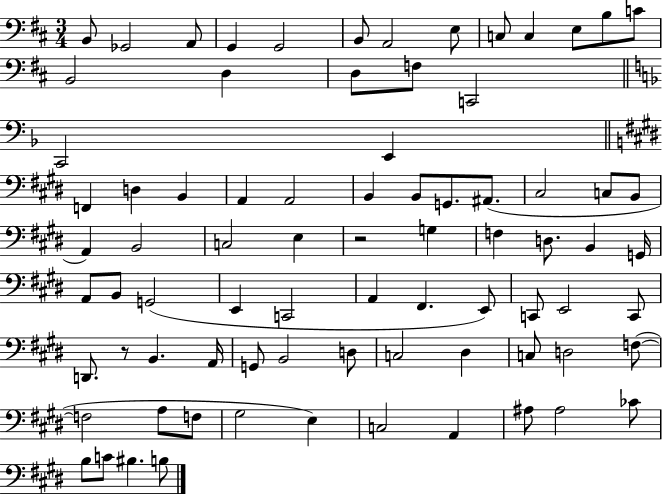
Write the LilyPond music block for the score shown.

{
  \clef bass
  \numericTimeSignature
  \time 3/4
  \key d \major
  b,8 ges,2 a,8 | g,4 g,2 | b,8 a,2 e8 | c8 c4 e8 b8 c'8 | \break b,2 d4 | d8 f8 c,2 | \bar "||" \break \key d \minor c,2 e,4 | \bar "||" \break \key e \major f,4 d4 b,4 | a,4 a,2 | b,4 b,8 g,8. ais,8.( | cis2 c8 b,8 | \break a,4) b,2 | c2 e4 | r2 g4 | f4 d8. b,4 g,16 | \break a,8 b,8 g,2( | e,4 c,2 | a,4 fis,4. e,8) | c,8 e,2 c,8 | \break d,8. r8 b,4. a,16 | g,8 b,2 d8 | c2 dis4 | c8 d2 f8~( | \break f2 a8 f8 | gis2 e4) | c2 a,4 | ais8 ais2 ces'8 | \break b8 c'8 bis4. b8 | \bar "|."
}